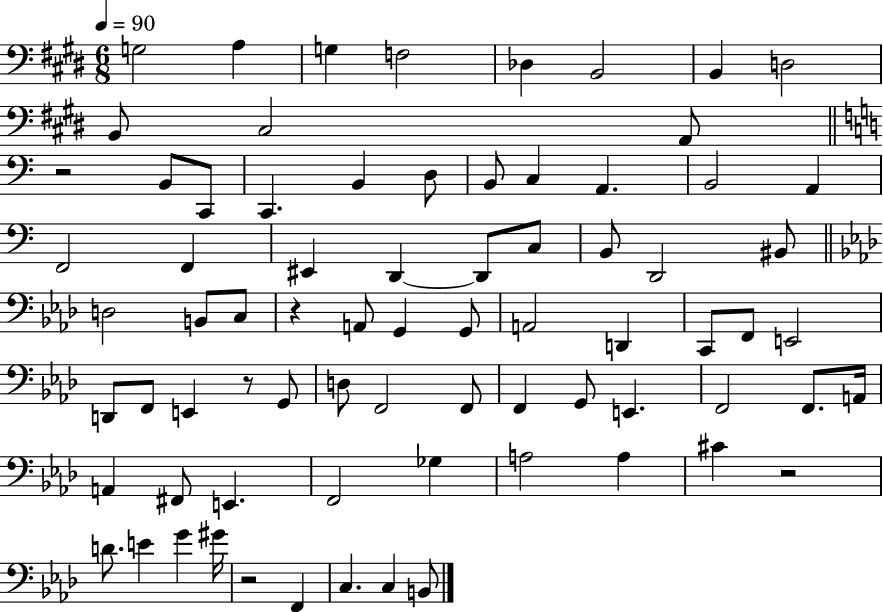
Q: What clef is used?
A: bass